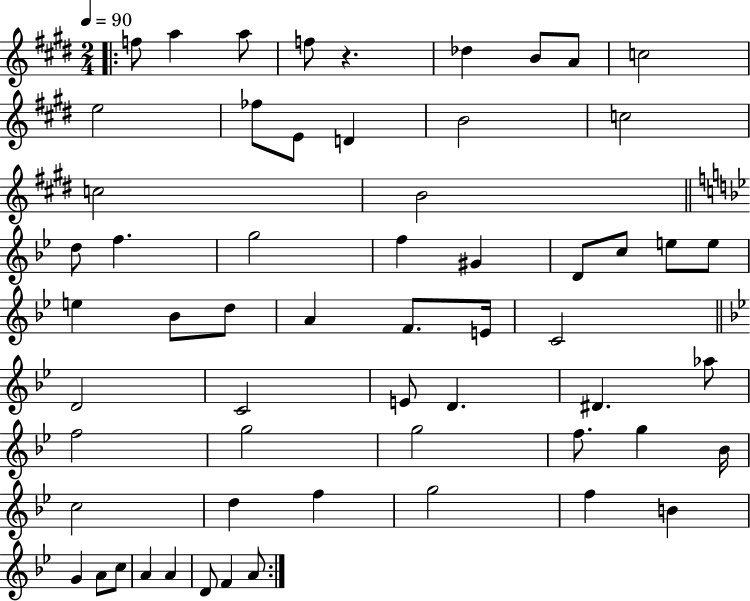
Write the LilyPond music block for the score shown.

{
  \clef treble
  \numericTimeSignature
  \time 2/4
  \key e \major
  \tempo 4 = 90
  \repeat volta 2 { \bar ".|:" f''8 a''4 a''8 | f''8 r4. | des''4 b'8 a'8 | c''2 | \break e''2 | fes''8 e'8 d'4 | b'2 | c''2 | \break c''2 | b'2 | \bar "||" \break \key bes \major d''8 f''4. | g''2 | f''4 gis'4 | d'8 c''8 e''8 e''8 | \break e''4 bes'8 d''8 | a'4 f'8. e'16 | c'2 | \bar "||" \break \key bes \major d'2 | c'2 | e'8 d'4. | dis'4. aes''8 | \break f''2 | g''2 | g''2 | f''8. g''4 bes'16 | \break c''2 | d''4 f''4 | g''2 | f''4 b'4 | \break g'4 a'8 c''8 | a'4 a'4 | d'8 f'4 a'8 | }
}